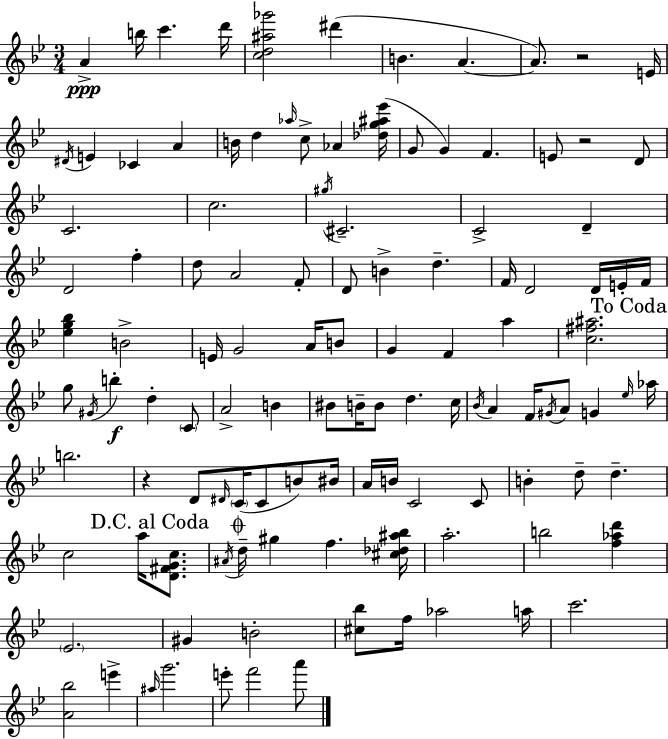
X:1
T:
M:3/4
L:1/8
K:Gm
!ppp!!accent!A2 =b/2 c'3 d'/2 | [cd^a_g']4 (^d'2 | =B3 A3- | A3/2) z4 =E/2 |
{/^D/2} =E2 _C2 A2 | =B/2 d2 {_a/2} !accent!c _A2 ([_dg^ae']/2 | G G2) F3 | =E z4 D |
C6 | c6 | {/^g/2} !tenuto!^C6 | !accent!C4 !tenuto!D2 |
D4 .f2 | d A4 .F | D !accent!=B2 !tenuto!d3 | F/2 D4 D/2 .=E/2 F/2 |
[egb]2 !accent!=B4 | =E/2 G4 A/2 =B | G2 F2 a2 | [c^f^a]6 "^To Coda"|
g {/^G/2} !f!.=b2 .d2 C | !accent!A4 =B2 | ^B !tenuto!=B/2 =B d3 c/2 | {/B/2} A2 F/2 {/^G/2} A =G2 {e/2} _a/2 |
=b6 | z2 D {^D/2} (C/2 C =B) ^B/2 | A/2 =B/2 C4 C | .=B2 !tenuto!d !tenuto!d3 |
c4 a/2 [D^FGc]3/2 "^D.C. al Coda"| {/^A/2} !coda!!tenuto!d/2 ^g2 f3 [^c_d^ab]/2 | .a6 | =b4 [f_ad']2 |
E6 | ^G2 .=B4 | [^cb] f/2 _a4 =a/2 | c'6 |
[Ab]4 !accent!=e'2 | {^a/2} g'6 | .=e' f'4 a' |]